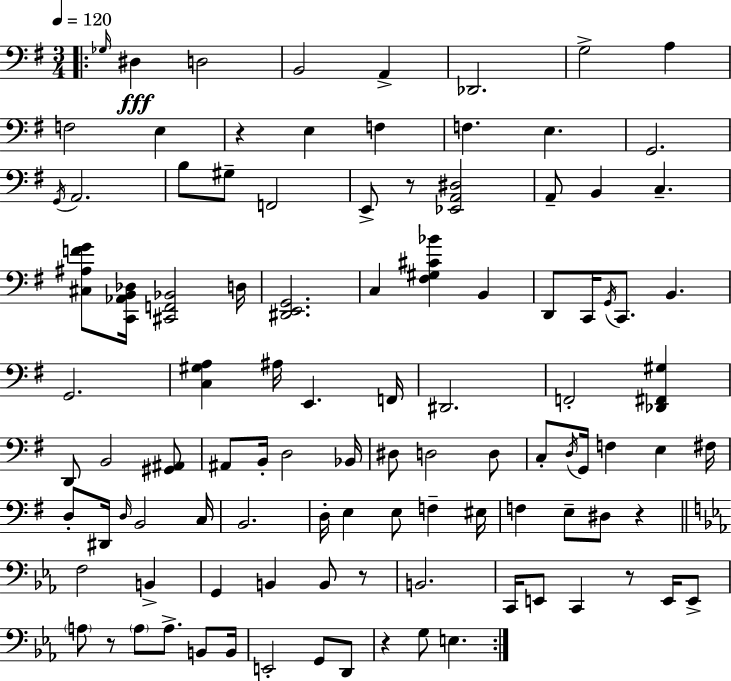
{Gb3/s} D#3/q D3/h B2/h A2/q Db2/h. G3/h A3/q F3/h E3/q R/q E3/q F3/q F3/q. E3/q. G2/h. {G2/s} A2/h. B3/e G#3/e F2/h E2/e R/e [Eb2,A2,D#3]/h A2/e B2/q C3/q. [C#3,A#3,F4,G4]/e [C2,Ab2,B2,Db3]/s [C#2,F2,Bb2]/h D3/s [D#2,E2,G2]/h. C3/q [F#3,G#3,C#4,Bb4]/q B2/q D2/e C2/s {G2/s} C2/e. B2/q. G2/h. [C3,G#3,A3]/q A#3/s E2/q. F2/s D#2/h. F2/h [Db2,F#2,G#3]/q D2/e B2/h [G#2,A#2]/e A#2/e B2/s D3/h Bb2/s D#3/e D3/h D3/e C3/e {D3/s} G2/s F3/q E3/q F#3/s D3/e D#2/s {D3/s} B2/h C3/s B2/h. D3/s E3/q E3/e F3/q E#3/s F3/q E3/e D#3/e R/q F3/h B2/q G2/q B2/q B2/e R/e B2/h. C2/s E2/e C2/q R/e E2/s E2/e A3/e R/e A3/e A3/e. B2/e B2/s E2/h G2/e D2/e R/q G3/e E3/q.